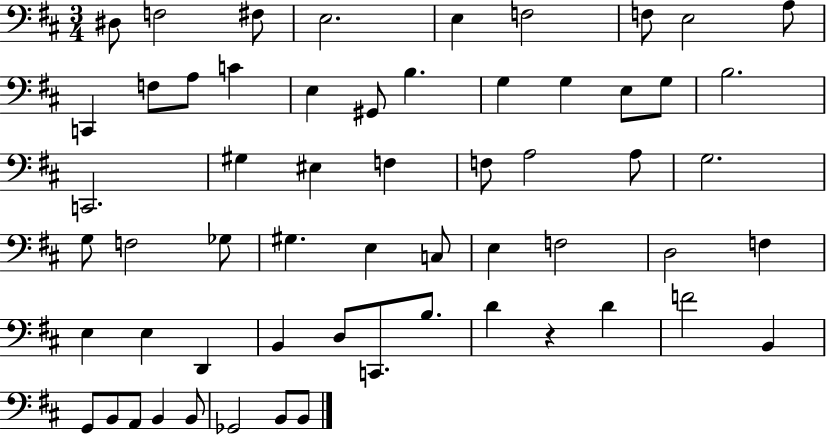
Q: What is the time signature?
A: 3/4